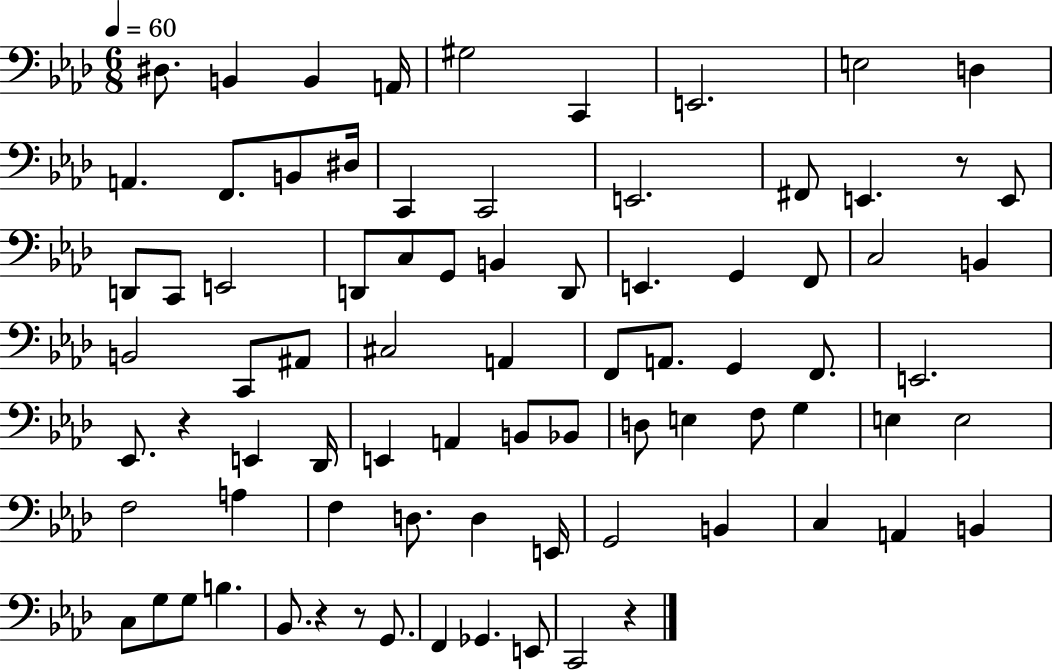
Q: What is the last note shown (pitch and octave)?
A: C2